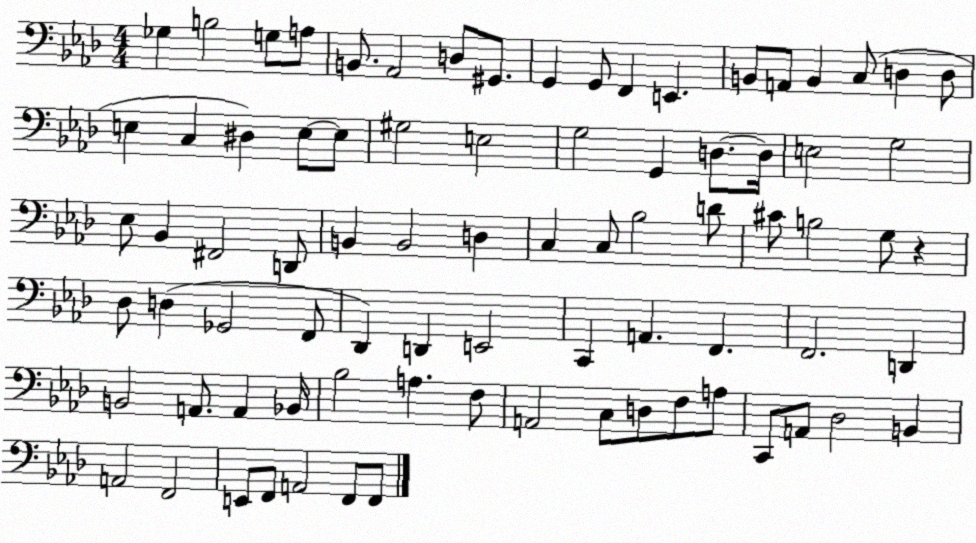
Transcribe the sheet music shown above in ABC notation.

X:1
T:
M:4/4
L:1/8
K:Ab clef=bass
_G,2 =B,4 =G, =A, | =B,,3/2 A,,4 =D, ^G,,3/2 | G,,2 G,, F,,2 =E,,3 | =B,, =A,, =B,,2 (C, =D,2 =D, |
=E,2 C,2 ^D,2) =E,- =E, | ^G,4 =E,4 | G,4 G,,2 =D,3/2- =D,/2 | =E,4 G,4 |
E, B,,2 ^F,,4 =D,, | =B,,2 =B,,4 =D,2 | C,2 C, B,4 =D | ^C =B,4 G, z2 |
D, (=D,2 _G,,4 F,, | D,,2) =D,,2 =E,,4 | C,,2 =A,,3 F,,3 | F,,6 =D,,2 |
=B,,4 =A,,3/2 =A,,2 _B,,/2 | B,4 =A,3 F, | =A,,4 C, =D, F, =A, | C,, =A,, D,4 =B,,2 |
=A,,4 F,,4 | =E,, F,, =A,,4 F,, F,, |]